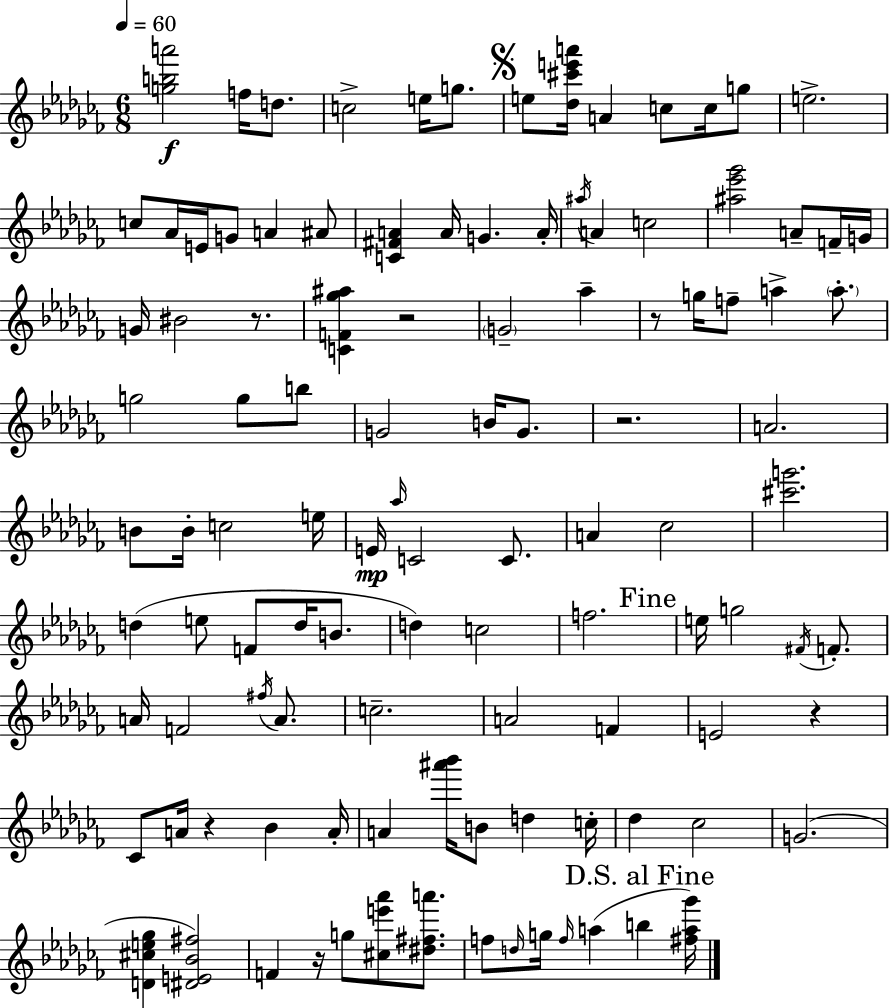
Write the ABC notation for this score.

X:1
T:
M:6/8
L:1/8
Q:1/4=60
K:Abm
!f![=g=b=a']4 =f/2 =d3/2 | !accent!=c4 =e/2 =g3/2 !segno!| =e [d^c'=e'=a']/2 =A2 =c =c/2 =g | !accent!=e6 |
=c A/2 =E/2 =G =A2 ^A | [=C^F=A]2 =A/2 =G3 .=A/2 | {/^a/2} =A2 =c4 | [^ae'g']4 !tenuto!=A !tenuto!=F/2 =G/2 |
=G/2 ^B4 z3/2 | [=C=Fg^a]2 z4 | !tenuto!=G4 !tenuto!a2 | z =g/2 !tenuto!=f !accent!=a2 .=a3/2 |
=g4 =g =b | =G4 =B/2 =G3/2 | z6 | =A6 |
=B .=B/2 =c4 =e/2 | !mp!=E/2 {a/2} =C4 =C3/2 | =A2 c4 | [^c'=g']6 |
(=d2 =e =F =d/2 =B3/2 | =d2) =c4 | =f6 "^Fine"| =e/2 =g4 {/^F/2} .=F3/2 |
=A/2 =F4 {/^f/2} =A3/2 | !tenuto!=c6 | =A4 =F2 | =E4 z2 |
C =A/2 z2 B2 .=A/2 | =A2 [^a'b']/2 =B =d2 .=c/2 | d2 c4 | (=G6 |
[=D^c=eg]2 [^D=EB^f]4) | =F2 z/2 =g [^c=e'a'] [^d^f=a']3/2 | =f {=d/2} =g/2 {=f/2} (=a2 =b2 [^f=a_g']/2) "^D.S. al Fine"|]